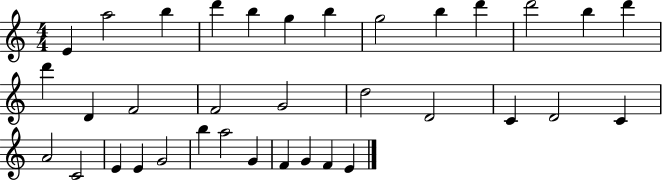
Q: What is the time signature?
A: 4/4